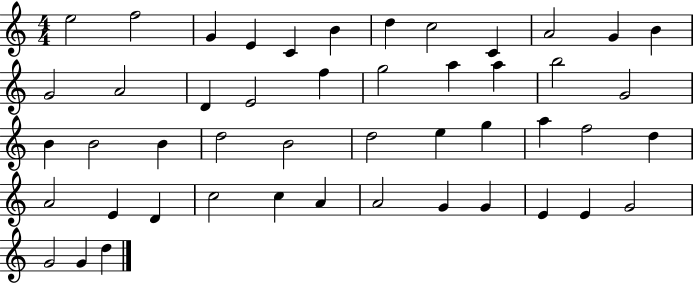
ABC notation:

X:1
T:
M:4/4
L:1/8
K:C
e4 f4 | G2 E2 C2 B2 | d2 c4 C2 | A4 G2 B2 |
G4 A4 | D2 E4 f2 | g4 a2 a2 | b4 G4 |
B2 B4 B2 | d4 B4 | d4 e2 g2 | a2 f4 d2 |
A4 E2 D2 | c4 c2 A2 | A4 G2 G2 | E2 E2 G4 |
G4 G2 d2 |]